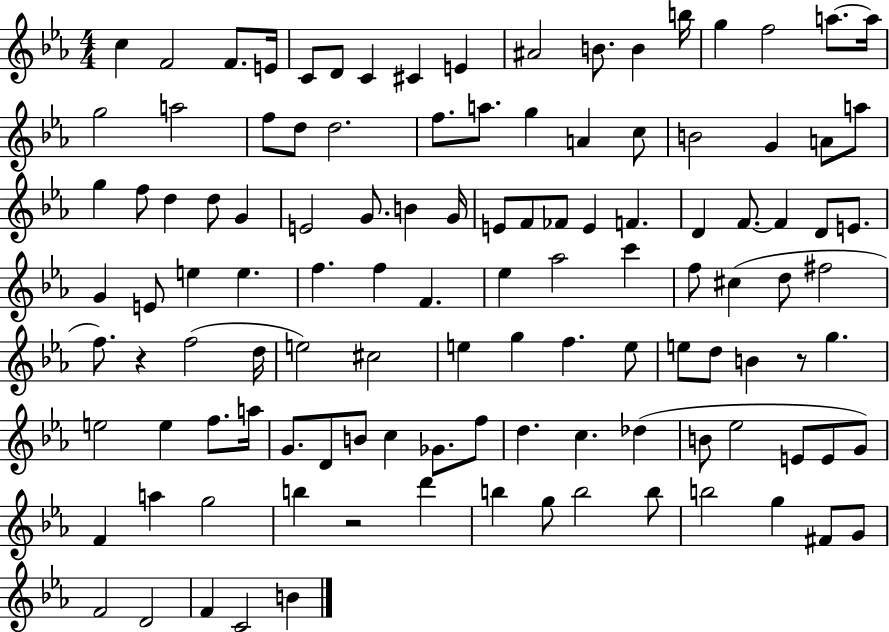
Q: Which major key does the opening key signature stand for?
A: Eb major